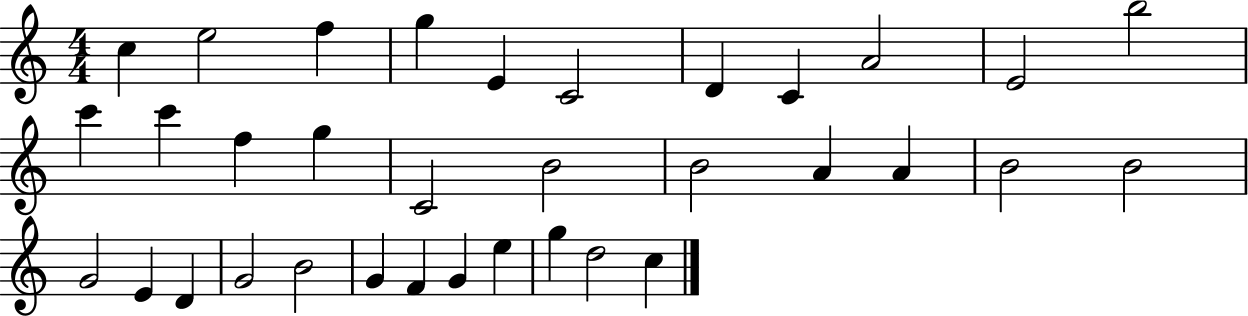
{
  \clef treble
  \numericTimeSignature
  \time 4/4
  \key c \major
  c''4 e''2 f''4 | g''4 e'4 c'2 | d'4 c'4 a'2 | e'2 b''2 | \break c'''4 c'''4 f''4 g''4 | c'2 b'2 | b'2 a'4 a'4 | b'2 b'2 | \break g'2 e'4 d'4 | g'2 b'2 | g'4 f'4 g'4 e''4 | g''4 d''2 c''4 | \break \bar "|."
}